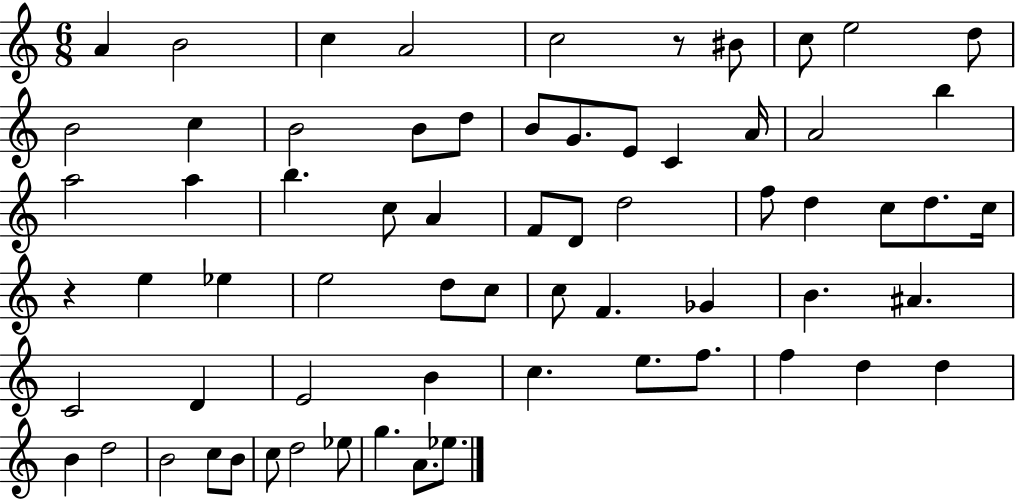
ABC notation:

X:1
T:
M:6/8
L:1/8
K:C
A2 B4 | c2 A4 | c4 z ^B | c e4 d |
B4 c2 | B4 B d | B G3/2 E C2 A/2 | A4 b2 |
a4 a2 | b3 c A2 | F D d4 | f d2 c d3/2 c/2 |
z2 e2 _e2 | e4 d c | c F3 _G2 | B3 ^A3 |
C4 D2 | E4 B2 | c3 e3/2 f3/2 | f2 d2 d2 |
B2 d4 | B4 c B | c d4 _e | g3 A3/2 _e3/2 |]